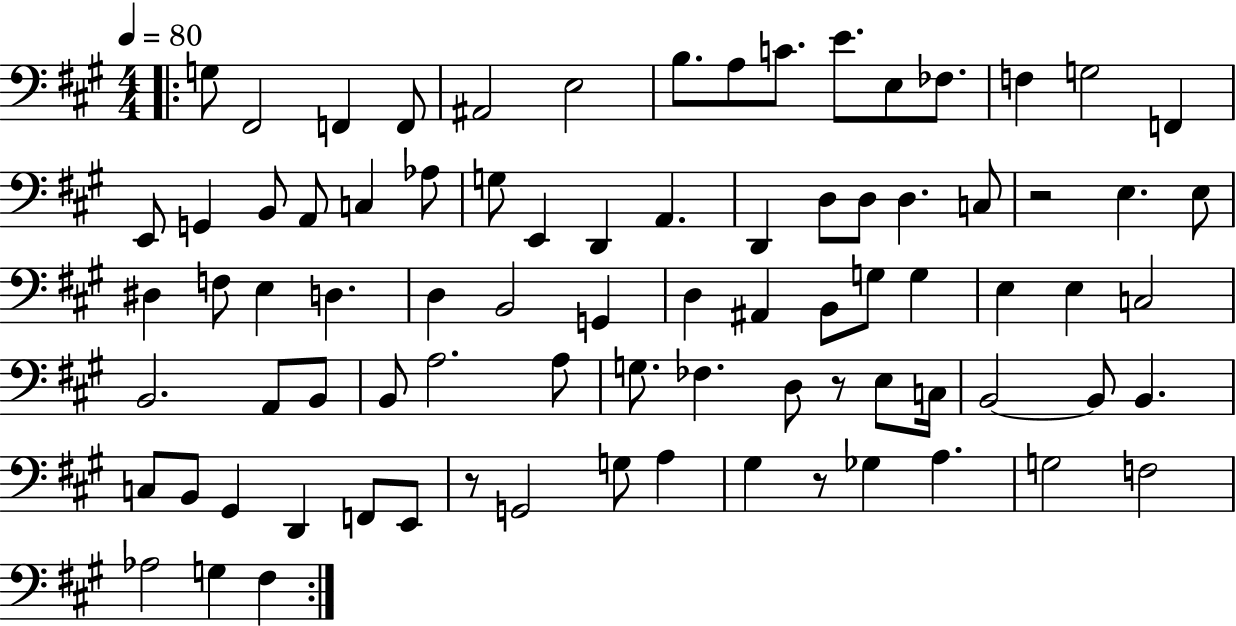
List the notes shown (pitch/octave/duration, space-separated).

G3/e F#2/h F2/q F2/e A#2/h E3/h B3/e. A3/e C4/e. E4/e. E3/e Fb3/e. F3/q G3/h F2/q E2/e G2/q B2/e A2/e C3/q Ab3/e G3/e E2/q D2/q A2/q. D2/q D3/e D3/e D3/q. C3/e R/h E3/q. E3/e D#3/q F3/e E3/q D3/q. D3/q B2/h G2/q D3/q A#2/q B2/e G3/e G3/q E3/q E3/q C3/h B2/h. A2/e B2/e B2/e A3/h. A3/e G3/e. Fb3/q. D3/e R/e E3/e C3/s B2/h B2/e B2/q. C3/e B2/e G#2/q D2/q F2/e E2/e R/e G2/h G3/e A3/q G#3/q R/e Gb3/q A3/q. G3/h F3/h Ab3/h G3/q F#3/q